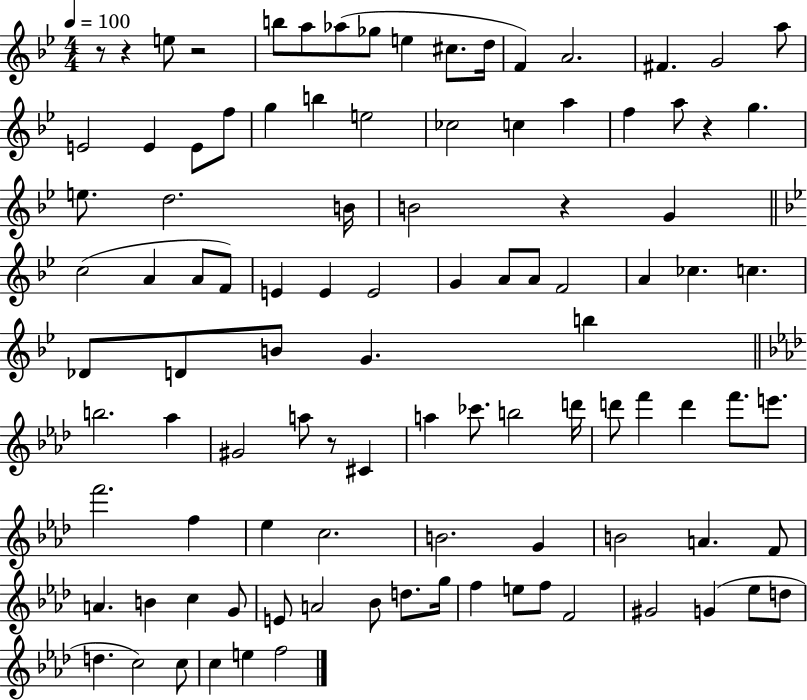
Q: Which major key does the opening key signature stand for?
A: Bb major